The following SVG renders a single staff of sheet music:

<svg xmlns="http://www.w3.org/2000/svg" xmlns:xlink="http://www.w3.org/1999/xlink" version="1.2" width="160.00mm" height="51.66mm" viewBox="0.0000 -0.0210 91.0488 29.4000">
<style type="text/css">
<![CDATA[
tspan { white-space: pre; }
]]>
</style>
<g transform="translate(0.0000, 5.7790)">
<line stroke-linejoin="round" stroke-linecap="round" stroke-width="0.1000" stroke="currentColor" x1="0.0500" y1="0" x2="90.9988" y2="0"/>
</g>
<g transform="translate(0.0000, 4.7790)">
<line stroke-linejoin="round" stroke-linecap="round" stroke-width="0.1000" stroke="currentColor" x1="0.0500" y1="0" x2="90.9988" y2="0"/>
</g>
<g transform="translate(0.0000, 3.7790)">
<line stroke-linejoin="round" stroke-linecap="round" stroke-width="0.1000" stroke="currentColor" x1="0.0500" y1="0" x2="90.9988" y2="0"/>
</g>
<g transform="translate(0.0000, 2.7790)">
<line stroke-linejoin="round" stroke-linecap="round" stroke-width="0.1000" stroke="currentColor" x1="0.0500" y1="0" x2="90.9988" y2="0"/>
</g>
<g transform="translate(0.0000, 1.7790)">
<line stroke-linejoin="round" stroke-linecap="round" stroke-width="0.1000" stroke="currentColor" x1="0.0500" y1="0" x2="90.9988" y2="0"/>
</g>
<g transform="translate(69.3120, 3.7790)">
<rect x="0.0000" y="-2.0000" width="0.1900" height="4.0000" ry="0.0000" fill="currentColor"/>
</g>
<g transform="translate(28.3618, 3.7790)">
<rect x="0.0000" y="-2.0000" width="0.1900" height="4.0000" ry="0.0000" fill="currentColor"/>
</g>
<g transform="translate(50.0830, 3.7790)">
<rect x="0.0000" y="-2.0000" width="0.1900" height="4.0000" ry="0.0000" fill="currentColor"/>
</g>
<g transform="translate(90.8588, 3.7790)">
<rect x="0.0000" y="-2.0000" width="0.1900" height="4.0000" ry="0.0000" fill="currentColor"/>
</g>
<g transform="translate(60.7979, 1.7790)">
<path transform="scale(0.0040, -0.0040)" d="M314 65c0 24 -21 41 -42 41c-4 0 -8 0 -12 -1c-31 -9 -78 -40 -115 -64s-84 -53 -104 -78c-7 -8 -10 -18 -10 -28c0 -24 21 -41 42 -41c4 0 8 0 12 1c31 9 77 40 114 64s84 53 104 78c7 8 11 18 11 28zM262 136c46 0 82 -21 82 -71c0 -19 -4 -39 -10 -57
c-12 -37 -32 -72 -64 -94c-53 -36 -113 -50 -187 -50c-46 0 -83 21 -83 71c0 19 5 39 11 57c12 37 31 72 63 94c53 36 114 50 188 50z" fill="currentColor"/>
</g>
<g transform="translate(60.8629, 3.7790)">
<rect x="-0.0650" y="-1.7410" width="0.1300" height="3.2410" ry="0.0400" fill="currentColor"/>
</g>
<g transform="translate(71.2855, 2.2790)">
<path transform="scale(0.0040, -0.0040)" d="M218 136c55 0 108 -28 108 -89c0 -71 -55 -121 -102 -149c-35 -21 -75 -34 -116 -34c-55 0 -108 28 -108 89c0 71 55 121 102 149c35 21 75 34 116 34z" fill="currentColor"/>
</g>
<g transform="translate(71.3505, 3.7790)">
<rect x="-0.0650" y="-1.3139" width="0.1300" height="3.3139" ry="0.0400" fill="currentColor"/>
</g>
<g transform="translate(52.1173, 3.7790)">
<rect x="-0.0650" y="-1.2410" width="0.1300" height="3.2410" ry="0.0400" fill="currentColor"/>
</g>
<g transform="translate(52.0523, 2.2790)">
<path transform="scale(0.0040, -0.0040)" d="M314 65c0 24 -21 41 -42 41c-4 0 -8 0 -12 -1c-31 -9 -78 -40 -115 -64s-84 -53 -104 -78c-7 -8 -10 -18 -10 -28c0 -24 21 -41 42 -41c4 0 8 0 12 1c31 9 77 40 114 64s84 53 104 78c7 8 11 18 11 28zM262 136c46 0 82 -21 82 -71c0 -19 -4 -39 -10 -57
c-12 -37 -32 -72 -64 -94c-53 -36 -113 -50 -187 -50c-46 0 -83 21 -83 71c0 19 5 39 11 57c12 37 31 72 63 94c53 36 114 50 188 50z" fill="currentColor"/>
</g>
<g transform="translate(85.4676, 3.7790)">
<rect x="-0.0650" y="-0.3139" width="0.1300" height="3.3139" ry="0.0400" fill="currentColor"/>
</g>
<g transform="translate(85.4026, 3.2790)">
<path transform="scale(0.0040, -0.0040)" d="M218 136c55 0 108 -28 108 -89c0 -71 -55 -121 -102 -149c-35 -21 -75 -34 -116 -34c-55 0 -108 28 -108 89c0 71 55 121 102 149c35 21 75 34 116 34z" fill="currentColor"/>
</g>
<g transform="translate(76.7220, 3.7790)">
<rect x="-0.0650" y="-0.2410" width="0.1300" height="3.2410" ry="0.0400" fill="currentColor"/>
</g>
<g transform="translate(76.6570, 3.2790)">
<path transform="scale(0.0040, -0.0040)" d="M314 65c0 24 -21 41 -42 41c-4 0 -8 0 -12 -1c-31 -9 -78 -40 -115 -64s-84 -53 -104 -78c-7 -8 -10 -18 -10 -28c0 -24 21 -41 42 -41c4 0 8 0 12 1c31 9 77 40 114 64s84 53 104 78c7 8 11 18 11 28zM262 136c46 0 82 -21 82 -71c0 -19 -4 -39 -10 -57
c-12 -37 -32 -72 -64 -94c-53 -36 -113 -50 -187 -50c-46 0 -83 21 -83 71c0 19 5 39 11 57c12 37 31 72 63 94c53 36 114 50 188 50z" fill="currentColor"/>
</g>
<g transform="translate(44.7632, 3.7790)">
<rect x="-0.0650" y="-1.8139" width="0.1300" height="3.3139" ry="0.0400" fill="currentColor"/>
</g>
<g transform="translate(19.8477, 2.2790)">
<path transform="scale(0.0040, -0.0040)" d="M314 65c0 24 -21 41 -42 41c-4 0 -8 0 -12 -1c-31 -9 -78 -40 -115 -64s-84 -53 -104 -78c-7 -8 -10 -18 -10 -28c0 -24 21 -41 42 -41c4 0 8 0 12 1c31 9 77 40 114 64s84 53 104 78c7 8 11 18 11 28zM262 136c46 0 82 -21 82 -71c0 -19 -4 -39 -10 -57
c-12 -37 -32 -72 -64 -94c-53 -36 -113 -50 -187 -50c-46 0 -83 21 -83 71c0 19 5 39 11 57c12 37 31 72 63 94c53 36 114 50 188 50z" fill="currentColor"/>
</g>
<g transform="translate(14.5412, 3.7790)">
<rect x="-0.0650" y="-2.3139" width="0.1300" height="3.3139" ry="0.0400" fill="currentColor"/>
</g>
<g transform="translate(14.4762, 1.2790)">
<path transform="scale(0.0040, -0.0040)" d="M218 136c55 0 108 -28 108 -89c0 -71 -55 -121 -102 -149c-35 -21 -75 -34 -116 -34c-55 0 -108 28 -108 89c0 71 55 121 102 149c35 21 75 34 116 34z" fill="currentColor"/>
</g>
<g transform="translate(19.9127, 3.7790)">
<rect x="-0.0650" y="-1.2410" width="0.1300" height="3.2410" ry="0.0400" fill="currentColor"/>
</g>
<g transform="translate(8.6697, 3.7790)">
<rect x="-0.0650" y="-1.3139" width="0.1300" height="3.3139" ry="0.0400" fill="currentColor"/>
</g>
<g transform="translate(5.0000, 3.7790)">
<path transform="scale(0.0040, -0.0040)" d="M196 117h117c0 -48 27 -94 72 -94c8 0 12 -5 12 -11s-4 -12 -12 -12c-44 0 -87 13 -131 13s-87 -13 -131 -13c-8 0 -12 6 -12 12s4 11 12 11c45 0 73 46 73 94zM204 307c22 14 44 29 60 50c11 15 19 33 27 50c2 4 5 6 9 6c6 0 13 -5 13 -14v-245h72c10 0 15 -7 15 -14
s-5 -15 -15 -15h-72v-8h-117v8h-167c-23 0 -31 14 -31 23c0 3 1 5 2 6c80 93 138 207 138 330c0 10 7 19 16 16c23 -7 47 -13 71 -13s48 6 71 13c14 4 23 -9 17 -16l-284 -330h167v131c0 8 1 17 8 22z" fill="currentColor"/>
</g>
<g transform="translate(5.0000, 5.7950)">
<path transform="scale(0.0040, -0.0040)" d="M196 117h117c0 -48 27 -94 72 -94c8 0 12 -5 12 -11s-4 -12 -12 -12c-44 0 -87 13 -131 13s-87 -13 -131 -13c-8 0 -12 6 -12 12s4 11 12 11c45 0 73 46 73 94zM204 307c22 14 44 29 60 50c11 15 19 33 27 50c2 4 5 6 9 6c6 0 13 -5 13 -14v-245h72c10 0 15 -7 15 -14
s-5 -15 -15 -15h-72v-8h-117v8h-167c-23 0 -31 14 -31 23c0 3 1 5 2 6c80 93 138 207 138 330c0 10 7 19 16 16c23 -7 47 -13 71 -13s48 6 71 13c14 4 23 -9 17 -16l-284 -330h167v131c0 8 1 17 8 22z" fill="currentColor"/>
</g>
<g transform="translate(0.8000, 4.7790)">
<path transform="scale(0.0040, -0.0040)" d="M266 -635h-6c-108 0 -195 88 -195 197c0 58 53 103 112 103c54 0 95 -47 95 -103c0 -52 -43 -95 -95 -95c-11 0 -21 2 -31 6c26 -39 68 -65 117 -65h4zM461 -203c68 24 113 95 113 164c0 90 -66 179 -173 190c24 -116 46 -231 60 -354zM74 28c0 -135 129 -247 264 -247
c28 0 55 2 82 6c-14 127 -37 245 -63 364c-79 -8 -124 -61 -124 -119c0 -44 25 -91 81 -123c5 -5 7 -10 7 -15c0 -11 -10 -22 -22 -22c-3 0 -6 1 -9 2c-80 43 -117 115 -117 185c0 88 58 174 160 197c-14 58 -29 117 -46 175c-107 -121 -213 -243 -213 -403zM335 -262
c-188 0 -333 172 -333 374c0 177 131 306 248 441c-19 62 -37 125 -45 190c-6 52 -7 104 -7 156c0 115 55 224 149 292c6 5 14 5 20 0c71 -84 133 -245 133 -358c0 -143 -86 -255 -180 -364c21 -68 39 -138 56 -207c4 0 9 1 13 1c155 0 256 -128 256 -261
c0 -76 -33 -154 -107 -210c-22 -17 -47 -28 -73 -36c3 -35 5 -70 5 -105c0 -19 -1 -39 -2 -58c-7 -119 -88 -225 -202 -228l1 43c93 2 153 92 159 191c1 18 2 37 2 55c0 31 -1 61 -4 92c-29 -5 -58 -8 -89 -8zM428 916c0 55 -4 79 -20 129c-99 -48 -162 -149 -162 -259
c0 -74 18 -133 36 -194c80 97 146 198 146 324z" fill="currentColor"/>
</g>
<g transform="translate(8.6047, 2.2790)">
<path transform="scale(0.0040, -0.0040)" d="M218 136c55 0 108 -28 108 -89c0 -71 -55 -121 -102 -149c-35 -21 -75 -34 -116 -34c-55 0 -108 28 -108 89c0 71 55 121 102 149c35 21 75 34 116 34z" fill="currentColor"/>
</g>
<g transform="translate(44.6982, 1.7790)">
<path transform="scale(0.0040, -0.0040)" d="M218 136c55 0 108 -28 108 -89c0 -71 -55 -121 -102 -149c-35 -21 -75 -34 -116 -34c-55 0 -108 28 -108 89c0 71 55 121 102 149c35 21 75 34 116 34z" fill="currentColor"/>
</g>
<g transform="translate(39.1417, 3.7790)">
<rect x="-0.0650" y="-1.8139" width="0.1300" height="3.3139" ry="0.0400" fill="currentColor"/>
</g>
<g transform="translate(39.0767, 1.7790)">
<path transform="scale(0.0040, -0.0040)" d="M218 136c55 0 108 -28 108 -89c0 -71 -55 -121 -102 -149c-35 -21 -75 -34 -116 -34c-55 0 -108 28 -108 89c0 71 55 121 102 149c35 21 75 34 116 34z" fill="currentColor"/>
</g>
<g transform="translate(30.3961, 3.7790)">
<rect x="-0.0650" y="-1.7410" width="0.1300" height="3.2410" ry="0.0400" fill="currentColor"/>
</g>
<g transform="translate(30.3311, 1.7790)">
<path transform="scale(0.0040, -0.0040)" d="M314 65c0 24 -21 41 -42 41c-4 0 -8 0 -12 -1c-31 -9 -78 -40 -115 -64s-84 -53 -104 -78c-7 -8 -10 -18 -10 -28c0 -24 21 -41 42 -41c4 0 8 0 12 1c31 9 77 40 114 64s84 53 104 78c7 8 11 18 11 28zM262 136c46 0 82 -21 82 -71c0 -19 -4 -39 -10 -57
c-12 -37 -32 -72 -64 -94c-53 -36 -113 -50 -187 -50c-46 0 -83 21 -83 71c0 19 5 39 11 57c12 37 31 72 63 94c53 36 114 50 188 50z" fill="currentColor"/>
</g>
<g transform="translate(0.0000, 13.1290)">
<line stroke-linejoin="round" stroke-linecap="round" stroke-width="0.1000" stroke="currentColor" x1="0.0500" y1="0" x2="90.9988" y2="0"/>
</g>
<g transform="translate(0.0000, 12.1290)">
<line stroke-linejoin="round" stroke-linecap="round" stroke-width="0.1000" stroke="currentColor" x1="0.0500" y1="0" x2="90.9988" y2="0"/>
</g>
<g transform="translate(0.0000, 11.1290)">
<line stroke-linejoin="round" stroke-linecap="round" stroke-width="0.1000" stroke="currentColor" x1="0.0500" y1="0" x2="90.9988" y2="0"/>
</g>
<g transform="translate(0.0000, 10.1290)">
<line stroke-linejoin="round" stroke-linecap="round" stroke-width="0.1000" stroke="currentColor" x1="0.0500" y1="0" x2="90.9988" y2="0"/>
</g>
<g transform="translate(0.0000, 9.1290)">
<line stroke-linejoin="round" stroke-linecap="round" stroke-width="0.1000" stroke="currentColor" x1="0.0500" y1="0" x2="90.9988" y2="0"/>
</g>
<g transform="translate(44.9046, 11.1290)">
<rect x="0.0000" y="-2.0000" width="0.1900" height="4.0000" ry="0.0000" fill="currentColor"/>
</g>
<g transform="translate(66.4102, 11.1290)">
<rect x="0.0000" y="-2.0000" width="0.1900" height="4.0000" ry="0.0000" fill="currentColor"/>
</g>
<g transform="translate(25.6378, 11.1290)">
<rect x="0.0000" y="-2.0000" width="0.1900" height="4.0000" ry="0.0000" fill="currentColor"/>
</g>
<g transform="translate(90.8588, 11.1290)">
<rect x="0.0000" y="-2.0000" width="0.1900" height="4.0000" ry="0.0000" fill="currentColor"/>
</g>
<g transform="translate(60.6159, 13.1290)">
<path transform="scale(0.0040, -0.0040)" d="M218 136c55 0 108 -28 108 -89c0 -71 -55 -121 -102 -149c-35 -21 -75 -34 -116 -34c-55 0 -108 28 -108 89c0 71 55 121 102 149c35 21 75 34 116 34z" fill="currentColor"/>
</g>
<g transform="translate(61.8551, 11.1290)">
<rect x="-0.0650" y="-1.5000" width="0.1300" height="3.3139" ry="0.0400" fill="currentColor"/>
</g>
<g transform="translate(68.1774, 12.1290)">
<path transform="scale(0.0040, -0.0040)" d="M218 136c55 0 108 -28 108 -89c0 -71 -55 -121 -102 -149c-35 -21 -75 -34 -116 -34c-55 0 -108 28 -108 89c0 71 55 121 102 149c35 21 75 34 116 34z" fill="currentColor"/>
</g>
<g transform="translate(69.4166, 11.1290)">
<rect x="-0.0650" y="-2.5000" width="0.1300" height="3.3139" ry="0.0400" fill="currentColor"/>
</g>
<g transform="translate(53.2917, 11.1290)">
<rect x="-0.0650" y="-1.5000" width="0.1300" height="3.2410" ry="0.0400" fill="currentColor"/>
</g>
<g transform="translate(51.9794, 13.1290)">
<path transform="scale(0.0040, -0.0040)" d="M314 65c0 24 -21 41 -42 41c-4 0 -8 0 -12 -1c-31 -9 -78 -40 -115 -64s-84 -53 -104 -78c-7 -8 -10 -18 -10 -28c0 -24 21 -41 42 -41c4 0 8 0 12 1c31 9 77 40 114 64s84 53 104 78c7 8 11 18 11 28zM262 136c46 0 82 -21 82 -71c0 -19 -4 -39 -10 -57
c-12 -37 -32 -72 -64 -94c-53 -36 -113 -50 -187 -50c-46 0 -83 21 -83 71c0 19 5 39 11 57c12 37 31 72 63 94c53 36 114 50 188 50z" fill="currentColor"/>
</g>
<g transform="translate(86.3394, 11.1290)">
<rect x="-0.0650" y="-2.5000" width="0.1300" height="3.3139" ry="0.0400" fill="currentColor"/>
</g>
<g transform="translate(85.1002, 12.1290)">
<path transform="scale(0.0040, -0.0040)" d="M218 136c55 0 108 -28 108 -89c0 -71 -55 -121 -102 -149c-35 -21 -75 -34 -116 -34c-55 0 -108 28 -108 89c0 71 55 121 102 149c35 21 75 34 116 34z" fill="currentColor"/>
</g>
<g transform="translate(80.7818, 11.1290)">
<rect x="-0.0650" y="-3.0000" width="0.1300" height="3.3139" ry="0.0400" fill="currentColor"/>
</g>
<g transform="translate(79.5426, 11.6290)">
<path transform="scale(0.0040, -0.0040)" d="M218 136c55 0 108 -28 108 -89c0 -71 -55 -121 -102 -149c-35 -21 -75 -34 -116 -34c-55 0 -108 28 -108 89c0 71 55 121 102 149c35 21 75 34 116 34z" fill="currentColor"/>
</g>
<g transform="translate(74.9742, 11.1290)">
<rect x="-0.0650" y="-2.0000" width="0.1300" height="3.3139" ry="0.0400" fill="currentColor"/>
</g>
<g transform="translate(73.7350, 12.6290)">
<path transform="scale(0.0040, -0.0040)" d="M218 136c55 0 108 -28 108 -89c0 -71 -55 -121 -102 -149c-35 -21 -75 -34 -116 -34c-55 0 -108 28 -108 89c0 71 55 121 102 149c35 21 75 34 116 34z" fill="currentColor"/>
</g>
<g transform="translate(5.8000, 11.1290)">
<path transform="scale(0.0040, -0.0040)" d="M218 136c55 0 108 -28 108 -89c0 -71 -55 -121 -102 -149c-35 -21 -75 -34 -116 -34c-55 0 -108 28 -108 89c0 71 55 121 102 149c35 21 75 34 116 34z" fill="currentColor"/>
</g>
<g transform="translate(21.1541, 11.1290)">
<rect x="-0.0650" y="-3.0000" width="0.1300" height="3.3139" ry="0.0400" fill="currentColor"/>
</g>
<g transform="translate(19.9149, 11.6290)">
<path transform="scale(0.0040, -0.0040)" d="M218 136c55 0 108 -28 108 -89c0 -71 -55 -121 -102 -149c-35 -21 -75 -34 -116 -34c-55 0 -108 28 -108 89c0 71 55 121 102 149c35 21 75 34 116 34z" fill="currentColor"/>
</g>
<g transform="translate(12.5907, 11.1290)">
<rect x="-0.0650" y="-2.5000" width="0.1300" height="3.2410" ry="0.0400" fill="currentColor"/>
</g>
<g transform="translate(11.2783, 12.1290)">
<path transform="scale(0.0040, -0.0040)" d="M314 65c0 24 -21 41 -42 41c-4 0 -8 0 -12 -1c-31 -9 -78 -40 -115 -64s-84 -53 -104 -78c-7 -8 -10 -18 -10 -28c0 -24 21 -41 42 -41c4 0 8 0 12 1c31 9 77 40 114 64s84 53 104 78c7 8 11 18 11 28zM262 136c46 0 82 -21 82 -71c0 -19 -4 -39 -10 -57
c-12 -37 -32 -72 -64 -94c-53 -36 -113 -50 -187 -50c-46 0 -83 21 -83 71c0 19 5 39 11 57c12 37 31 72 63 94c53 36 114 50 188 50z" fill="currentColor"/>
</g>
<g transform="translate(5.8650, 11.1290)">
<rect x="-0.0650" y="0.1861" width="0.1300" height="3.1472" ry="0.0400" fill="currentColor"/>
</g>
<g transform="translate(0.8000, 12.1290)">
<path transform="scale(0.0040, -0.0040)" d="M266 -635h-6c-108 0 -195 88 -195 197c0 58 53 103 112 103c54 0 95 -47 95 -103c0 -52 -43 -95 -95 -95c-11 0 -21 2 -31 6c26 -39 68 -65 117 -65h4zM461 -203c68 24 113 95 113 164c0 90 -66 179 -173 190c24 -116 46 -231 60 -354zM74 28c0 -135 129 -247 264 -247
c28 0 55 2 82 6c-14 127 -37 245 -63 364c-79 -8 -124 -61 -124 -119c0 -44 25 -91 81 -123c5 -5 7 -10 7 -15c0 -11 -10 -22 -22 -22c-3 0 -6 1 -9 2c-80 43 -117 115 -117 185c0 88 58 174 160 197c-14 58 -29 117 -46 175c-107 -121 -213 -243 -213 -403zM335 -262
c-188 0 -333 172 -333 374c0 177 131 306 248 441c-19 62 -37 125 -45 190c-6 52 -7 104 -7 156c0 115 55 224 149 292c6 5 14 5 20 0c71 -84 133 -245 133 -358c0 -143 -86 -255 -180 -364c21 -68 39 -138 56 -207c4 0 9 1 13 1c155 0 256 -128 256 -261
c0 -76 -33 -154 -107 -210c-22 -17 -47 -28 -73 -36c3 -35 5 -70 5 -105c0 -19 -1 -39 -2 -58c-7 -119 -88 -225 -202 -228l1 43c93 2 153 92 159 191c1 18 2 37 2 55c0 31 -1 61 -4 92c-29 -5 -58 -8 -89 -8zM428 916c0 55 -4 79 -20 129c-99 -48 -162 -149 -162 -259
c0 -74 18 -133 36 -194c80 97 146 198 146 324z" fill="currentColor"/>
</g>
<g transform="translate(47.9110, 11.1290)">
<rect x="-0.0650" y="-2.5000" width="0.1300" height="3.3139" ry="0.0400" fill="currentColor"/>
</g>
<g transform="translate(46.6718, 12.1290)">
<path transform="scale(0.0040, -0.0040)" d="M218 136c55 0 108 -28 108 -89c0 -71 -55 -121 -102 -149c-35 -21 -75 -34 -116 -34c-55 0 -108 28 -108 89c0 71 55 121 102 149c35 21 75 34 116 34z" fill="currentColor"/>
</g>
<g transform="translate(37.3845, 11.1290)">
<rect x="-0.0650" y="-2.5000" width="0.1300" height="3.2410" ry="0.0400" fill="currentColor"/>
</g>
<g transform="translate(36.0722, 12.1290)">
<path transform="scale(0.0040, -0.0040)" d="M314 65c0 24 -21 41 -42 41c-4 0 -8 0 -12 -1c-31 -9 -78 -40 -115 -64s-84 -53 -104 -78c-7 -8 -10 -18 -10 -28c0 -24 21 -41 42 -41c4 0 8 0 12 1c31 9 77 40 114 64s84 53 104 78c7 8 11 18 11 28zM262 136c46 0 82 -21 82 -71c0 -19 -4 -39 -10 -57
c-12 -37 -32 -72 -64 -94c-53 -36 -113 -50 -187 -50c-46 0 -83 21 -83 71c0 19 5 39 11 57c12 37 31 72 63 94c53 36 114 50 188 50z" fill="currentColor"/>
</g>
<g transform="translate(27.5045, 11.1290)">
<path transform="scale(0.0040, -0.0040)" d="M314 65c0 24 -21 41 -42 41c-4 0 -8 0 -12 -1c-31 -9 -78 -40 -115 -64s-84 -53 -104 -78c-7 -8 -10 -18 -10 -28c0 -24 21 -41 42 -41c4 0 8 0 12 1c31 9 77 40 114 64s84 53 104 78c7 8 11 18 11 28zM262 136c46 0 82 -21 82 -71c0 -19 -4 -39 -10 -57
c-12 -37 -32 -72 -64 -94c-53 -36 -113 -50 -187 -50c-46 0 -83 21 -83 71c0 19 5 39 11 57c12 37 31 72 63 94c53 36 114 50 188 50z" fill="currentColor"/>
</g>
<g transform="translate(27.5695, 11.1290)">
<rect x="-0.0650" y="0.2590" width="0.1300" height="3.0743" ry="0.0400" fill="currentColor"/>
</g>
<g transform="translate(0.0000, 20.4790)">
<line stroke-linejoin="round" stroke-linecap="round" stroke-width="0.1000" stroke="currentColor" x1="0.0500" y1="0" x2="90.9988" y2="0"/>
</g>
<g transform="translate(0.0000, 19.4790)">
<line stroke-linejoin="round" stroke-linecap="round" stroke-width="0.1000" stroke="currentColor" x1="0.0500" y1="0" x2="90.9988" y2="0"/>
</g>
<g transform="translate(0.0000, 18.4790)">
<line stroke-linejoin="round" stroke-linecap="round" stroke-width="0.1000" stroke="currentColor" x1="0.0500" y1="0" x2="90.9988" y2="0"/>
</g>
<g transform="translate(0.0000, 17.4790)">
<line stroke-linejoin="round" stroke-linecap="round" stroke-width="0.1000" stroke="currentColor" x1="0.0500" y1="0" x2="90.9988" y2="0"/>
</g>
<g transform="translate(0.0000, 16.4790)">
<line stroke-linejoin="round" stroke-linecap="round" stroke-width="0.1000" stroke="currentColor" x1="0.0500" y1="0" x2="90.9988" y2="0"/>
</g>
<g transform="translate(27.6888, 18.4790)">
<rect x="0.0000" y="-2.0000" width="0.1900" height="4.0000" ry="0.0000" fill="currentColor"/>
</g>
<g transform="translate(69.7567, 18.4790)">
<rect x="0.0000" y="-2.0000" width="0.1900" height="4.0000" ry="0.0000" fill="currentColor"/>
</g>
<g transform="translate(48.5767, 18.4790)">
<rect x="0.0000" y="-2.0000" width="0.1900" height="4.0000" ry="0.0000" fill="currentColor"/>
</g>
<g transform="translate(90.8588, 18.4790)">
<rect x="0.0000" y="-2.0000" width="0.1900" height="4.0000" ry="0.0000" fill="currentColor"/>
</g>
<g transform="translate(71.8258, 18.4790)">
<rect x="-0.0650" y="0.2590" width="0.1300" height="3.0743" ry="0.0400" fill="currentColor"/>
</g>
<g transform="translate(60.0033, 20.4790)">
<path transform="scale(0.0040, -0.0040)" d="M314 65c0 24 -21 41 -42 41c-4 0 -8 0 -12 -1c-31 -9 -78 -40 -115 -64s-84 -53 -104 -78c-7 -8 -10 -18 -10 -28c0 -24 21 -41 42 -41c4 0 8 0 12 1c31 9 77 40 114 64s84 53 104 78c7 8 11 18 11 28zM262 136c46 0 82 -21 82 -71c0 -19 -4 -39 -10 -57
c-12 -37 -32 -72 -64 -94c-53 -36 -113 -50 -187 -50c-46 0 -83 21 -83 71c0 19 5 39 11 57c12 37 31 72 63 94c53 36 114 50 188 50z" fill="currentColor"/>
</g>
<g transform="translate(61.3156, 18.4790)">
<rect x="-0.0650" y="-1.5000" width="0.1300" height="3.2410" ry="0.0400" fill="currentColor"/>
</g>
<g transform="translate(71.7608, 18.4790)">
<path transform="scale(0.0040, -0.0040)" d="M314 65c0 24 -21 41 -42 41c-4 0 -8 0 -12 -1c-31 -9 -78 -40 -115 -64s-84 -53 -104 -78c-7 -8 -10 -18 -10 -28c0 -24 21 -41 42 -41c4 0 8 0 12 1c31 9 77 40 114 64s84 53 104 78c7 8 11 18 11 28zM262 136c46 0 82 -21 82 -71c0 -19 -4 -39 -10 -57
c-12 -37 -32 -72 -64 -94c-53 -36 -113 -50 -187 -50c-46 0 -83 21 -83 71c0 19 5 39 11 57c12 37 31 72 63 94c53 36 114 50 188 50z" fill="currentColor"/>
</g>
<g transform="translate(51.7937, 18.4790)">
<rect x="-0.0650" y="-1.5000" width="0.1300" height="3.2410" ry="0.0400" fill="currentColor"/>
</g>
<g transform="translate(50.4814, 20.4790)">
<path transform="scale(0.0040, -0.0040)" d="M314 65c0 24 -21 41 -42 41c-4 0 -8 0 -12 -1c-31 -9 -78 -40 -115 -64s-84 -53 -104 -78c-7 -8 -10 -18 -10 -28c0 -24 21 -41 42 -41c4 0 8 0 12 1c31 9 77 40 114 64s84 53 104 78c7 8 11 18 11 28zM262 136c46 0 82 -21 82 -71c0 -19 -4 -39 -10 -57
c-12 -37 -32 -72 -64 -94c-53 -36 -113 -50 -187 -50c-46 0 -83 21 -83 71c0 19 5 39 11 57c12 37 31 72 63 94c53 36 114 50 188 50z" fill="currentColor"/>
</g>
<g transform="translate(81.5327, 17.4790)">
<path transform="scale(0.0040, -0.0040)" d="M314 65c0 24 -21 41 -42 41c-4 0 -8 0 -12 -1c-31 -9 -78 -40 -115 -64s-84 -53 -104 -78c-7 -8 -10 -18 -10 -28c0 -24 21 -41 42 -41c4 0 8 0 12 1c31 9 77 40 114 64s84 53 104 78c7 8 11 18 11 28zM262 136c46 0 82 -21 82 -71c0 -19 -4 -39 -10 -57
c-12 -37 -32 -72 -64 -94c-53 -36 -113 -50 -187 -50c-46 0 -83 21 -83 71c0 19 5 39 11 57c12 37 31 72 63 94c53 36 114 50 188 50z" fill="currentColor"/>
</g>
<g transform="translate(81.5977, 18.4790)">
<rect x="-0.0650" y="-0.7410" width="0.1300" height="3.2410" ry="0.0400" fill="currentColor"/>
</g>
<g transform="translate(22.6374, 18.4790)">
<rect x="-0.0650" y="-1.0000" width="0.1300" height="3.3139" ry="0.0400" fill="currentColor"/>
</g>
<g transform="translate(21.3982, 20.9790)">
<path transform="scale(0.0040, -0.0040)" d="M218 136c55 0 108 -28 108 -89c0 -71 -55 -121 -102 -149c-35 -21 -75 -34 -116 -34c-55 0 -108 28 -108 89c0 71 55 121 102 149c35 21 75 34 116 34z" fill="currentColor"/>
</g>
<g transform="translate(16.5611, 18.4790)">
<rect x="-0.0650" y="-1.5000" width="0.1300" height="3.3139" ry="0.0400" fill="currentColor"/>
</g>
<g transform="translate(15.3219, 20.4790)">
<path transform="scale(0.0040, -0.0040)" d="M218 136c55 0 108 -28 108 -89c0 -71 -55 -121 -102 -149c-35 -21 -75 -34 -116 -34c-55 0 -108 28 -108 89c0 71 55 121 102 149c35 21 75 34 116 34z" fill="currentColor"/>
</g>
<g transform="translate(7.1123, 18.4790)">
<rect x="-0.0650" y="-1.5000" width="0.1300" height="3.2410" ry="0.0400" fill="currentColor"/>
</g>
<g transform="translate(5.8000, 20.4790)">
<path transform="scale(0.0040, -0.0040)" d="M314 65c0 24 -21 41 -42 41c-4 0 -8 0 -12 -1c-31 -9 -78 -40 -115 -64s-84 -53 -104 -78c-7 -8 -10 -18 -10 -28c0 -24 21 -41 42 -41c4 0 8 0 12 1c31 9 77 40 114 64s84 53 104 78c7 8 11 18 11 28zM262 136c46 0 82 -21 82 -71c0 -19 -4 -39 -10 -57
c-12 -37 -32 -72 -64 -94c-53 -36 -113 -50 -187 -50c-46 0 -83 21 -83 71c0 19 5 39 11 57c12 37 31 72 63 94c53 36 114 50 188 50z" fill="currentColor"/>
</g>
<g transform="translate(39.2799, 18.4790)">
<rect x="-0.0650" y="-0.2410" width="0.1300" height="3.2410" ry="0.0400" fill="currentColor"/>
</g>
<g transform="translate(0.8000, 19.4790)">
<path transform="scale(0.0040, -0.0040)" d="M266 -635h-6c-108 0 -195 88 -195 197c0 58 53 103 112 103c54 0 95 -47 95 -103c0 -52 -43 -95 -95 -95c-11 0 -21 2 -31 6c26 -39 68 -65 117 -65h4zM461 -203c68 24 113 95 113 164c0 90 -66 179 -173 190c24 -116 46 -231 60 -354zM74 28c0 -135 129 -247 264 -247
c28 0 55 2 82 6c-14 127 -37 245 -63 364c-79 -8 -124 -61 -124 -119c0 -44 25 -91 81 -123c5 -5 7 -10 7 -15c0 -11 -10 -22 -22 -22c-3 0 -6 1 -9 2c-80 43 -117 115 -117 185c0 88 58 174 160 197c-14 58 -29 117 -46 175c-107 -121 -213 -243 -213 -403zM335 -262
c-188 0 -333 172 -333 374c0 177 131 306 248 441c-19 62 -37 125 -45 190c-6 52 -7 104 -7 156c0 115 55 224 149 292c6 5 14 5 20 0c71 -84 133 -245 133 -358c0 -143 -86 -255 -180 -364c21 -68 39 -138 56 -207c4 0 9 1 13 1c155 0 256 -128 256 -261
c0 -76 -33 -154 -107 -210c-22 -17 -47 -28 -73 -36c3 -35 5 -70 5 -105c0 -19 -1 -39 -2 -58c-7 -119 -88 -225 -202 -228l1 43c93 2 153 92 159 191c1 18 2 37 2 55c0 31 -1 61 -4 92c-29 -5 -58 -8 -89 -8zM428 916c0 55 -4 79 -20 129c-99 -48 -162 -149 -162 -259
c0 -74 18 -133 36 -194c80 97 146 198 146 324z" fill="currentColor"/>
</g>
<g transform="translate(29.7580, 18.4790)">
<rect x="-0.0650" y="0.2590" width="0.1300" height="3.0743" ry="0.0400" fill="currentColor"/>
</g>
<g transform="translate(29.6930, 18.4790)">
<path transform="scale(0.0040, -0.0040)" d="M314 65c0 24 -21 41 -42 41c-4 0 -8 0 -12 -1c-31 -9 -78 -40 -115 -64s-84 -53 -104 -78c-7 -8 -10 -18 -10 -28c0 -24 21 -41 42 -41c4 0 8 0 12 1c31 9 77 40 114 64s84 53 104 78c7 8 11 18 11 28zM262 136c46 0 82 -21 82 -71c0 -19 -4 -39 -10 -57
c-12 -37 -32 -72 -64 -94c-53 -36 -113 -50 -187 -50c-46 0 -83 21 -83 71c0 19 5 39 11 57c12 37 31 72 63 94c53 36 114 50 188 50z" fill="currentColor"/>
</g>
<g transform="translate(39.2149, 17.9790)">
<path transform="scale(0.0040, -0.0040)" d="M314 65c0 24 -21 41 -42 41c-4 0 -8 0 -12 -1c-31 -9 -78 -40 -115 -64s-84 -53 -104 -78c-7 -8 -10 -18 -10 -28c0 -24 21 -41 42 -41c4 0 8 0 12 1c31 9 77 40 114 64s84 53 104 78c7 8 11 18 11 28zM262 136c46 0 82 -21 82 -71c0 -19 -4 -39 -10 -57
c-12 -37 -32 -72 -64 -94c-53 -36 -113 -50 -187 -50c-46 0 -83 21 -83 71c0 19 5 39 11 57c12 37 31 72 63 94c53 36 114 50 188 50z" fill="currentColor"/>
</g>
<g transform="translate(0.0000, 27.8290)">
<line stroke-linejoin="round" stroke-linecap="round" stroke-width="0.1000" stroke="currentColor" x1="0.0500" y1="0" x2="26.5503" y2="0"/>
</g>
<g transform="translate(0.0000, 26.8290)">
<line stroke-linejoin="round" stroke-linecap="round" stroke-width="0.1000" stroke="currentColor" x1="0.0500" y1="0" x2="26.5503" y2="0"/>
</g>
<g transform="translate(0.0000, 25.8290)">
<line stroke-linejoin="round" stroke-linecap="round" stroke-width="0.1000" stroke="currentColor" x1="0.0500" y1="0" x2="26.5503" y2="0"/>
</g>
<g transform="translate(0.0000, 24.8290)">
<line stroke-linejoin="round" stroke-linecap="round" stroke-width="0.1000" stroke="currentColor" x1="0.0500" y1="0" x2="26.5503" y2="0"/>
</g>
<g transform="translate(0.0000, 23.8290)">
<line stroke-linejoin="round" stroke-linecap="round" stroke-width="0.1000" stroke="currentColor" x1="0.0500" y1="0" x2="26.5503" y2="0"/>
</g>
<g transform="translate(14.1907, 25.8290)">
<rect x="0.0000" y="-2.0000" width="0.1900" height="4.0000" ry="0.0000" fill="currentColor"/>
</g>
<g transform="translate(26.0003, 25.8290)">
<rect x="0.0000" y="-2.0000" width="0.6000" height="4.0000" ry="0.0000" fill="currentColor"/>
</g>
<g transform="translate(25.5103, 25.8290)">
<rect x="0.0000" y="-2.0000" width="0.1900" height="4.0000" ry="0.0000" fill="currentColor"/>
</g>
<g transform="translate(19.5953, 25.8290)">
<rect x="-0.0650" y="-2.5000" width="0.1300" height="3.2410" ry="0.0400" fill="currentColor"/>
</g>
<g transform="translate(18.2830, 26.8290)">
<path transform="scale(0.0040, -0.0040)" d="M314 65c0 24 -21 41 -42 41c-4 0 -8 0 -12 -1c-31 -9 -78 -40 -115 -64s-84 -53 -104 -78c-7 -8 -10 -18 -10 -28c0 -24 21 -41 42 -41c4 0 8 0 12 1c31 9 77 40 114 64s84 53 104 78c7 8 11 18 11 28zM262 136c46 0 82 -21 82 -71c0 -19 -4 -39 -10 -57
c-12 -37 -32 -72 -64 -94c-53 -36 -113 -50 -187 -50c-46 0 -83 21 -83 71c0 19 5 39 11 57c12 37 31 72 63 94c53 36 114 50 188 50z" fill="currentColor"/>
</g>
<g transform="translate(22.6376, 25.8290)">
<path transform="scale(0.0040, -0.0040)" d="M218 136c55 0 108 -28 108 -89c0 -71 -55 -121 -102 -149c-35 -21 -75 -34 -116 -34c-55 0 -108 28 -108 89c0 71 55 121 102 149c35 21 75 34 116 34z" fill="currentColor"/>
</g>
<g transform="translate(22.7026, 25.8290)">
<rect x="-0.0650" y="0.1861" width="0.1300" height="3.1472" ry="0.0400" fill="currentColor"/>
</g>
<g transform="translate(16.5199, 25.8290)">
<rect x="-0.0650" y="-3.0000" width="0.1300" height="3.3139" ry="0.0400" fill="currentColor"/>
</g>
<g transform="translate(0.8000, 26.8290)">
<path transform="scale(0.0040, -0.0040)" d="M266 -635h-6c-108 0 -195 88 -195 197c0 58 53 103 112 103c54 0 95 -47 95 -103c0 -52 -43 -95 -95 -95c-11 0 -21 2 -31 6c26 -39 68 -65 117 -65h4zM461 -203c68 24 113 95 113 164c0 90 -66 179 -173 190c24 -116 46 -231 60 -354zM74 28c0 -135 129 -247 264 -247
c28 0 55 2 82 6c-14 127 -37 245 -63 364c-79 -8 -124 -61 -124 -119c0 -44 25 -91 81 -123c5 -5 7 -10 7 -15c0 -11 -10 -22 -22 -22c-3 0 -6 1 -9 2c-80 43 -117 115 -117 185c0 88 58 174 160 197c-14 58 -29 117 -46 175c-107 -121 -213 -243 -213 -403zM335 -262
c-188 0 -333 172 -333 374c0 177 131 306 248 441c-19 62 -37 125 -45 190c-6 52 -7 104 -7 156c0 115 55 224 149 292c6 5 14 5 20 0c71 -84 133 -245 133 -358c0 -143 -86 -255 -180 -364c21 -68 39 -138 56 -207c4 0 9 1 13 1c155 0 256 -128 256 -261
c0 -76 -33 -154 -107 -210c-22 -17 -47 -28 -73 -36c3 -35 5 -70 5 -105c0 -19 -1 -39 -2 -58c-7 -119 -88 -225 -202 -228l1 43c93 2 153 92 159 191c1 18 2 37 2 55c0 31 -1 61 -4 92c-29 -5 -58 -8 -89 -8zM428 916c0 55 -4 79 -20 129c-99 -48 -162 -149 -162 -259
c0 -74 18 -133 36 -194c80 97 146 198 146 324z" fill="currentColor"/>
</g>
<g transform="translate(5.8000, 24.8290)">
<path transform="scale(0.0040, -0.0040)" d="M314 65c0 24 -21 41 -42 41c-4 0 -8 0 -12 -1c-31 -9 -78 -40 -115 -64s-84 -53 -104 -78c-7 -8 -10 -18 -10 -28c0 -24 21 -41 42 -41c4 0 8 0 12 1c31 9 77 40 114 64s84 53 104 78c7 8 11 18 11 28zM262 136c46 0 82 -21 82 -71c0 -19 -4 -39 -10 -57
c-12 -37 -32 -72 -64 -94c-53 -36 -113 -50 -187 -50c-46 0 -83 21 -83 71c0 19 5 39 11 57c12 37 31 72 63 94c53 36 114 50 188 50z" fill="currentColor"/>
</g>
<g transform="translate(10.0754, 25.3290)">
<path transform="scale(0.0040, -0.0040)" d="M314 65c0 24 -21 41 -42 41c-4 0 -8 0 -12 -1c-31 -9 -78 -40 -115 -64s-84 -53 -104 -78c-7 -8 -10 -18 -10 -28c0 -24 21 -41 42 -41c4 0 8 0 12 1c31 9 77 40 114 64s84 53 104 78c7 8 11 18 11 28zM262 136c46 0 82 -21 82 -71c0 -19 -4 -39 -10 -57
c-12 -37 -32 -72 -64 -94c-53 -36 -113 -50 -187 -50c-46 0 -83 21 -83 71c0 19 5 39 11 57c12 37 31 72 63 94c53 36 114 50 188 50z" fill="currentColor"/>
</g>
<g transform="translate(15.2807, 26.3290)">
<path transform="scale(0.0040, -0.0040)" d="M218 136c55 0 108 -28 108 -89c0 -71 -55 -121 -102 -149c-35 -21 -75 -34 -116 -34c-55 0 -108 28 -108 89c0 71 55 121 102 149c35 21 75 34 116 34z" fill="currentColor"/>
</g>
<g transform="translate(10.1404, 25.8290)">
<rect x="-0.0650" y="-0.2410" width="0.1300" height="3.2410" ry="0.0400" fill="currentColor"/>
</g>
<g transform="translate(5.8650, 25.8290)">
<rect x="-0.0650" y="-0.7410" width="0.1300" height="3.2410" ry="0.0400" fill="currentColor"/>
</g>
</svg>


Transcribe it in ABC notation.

X:1
T:
M:4/4
L:1/8
K:C
e2 g2 e4 | f4 f2 f2 | e4 f4 | e2 c4 c2 |
B2 G4 A2 | B4 G4 | G2 E4 E2 | G2 F2 A2 G2 |
E4 E2 D2 | B4 c4 | E4 E4 | B4 d4 |
d4 c4 | A2 G4 B2 |]